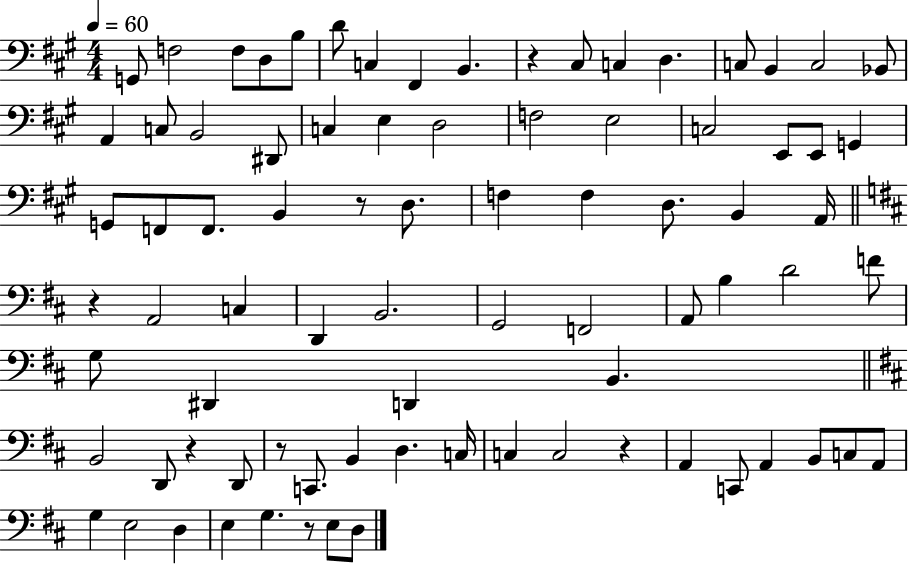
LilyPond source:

{
  \clef bass
  \numericTimeSignature
  \time 4/4
  \key a \major
  \tempo 4 = 60
  g,8 f2 f8 d8 b8 | d'8 c4 fis,4 b,4. | r4 cis8 c4 d4. | c8 b,4 c2 bes,8 | \break a,4 c8 b,2 dis,8 | c4 e4 d2 | f2 e2 | c2 e,8 e,8 g,4 | \break g,8 f,8 f,8. b,4 r8 d8. | f4 f4 d8. b,4 a,16 | \bar "||" \break \key b \minor r4 a,2 c4 | d,4 b,2. | g,2 f,2 | a,8 b4 d'2 f'8 | \break g8 dis,4 d,4 b,4. | \bar "||" \break \key d \major b,2 d,8 r4 d,8 | r8 c,8. b,4 d4. c16 | c4 c2 r4 | a,4 c,8 a,4 b,8 c8 a,8 | \break g4 e2 d4 | e4 g4. r8 e8 d8 | \bar "|."
}